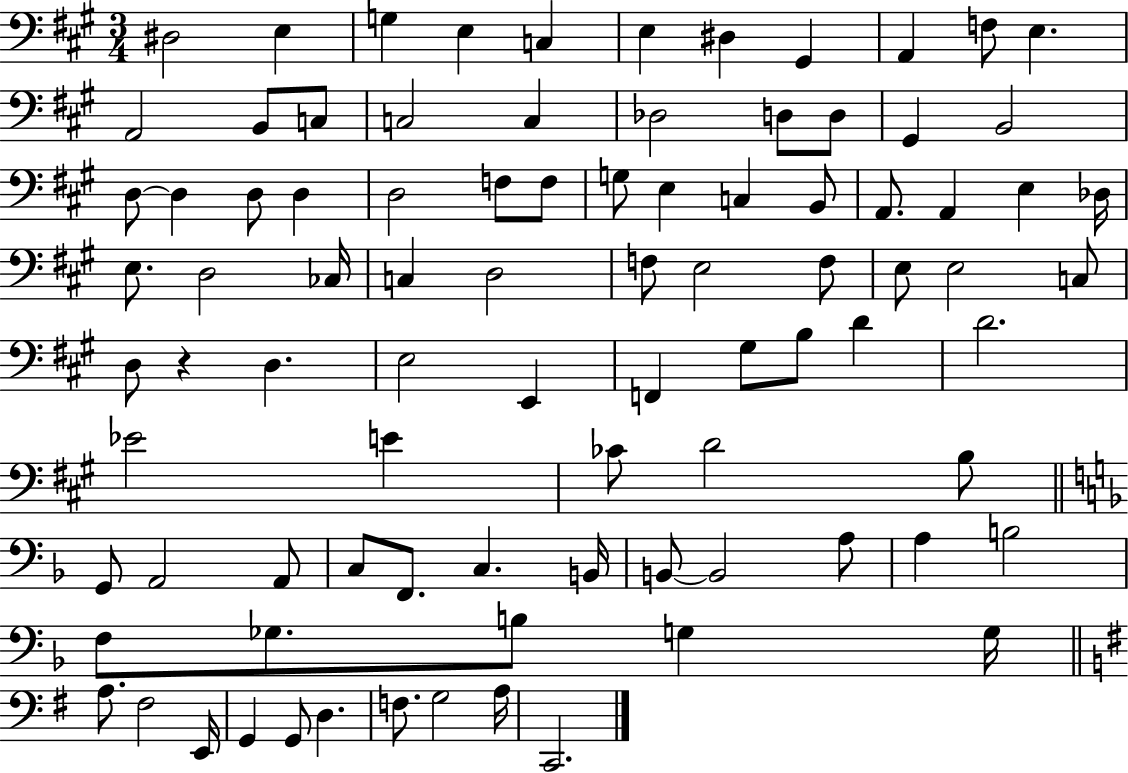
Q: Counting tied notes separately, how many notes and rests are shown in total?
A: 89